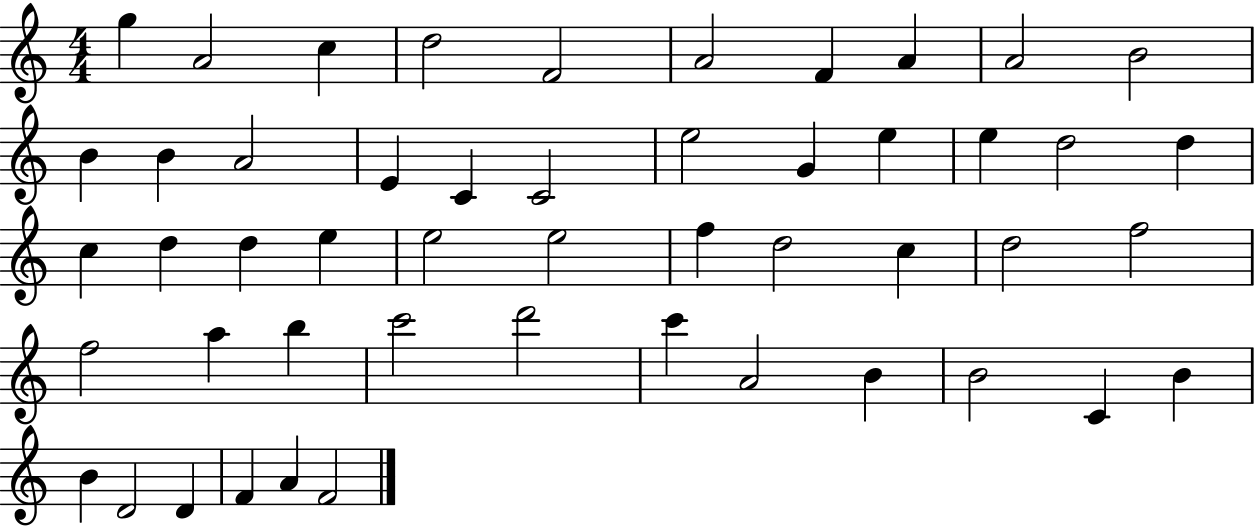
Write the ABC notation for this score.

X:1
T:
M:4/4
L:1/8
K:C
g2 A4 c2 | d4 F4 | A4 F2 A2 | A4 B4 |
B2 B2 A4 | E2 C2 C4 | e4 G2 e2 | e2 d4 d2 |
c2 d2 d2 e2 | e4 e4 | f2 d4 c2 | d4 f4 |
f4 a2 b2 | c'4 d'4 | c'2 A4 B2 | B4 C2 B2 |
B2 D4 D2 | F2 A2 F4 |]